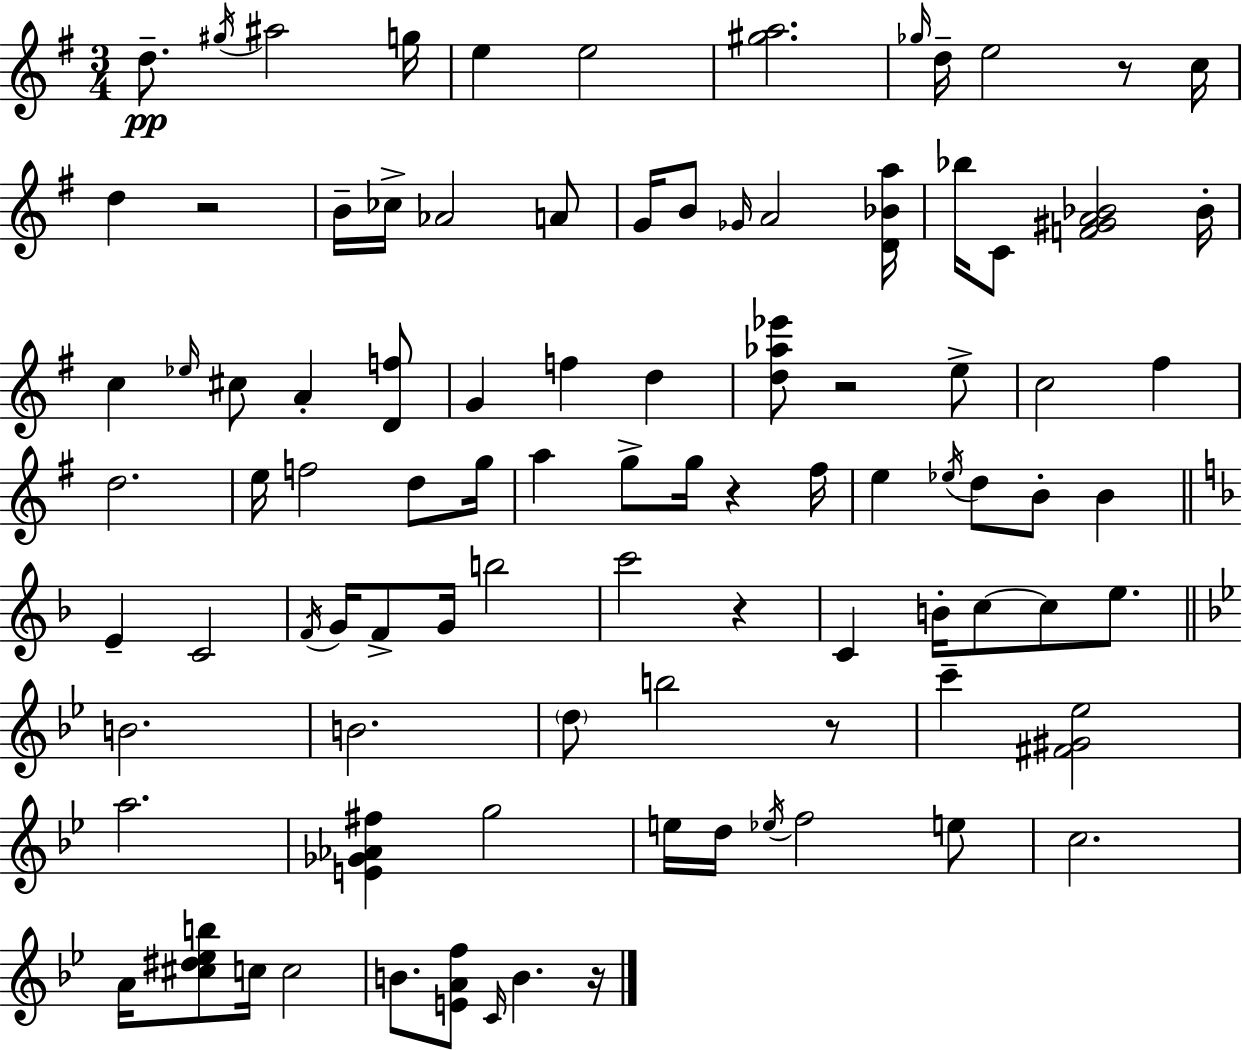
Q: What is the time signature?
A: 3/4